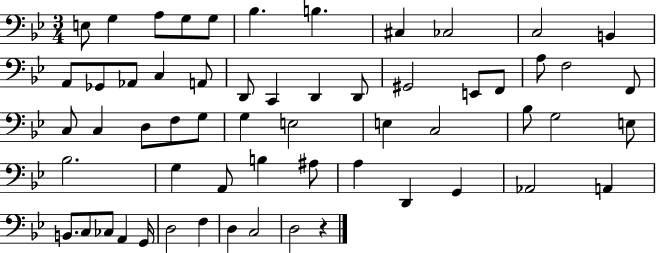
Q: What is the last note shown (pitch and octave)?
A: D3